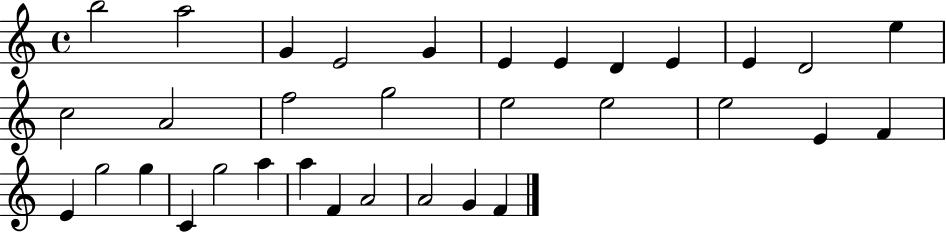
{
  \clef treble
  \time 4/4
  \defaultTimeSignature
  \key c \major
  b''2 a''2 | g'4 e'2 g'4 | e'4 e'4 d'4 e'4 | e'4 d'2 e''4 | \break c''2 a'2 | f''2 g''2 | e''2 e''2 | e''2 e'4 f'4 | \break e'4 g''2 g''4 | c'4 g''2 a''4 | a''4 f'4 a'2 | a'2 g'4 f'4 | \break \bar "|."
}